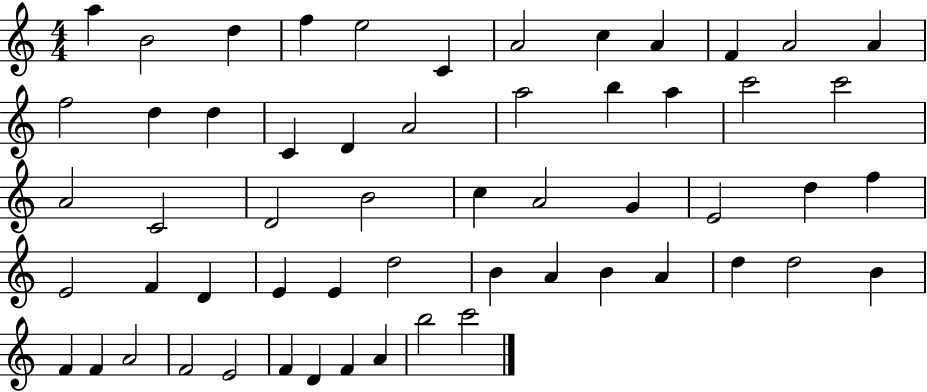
X:1
T:
M:4/4
L:1/8
K:C
a2 B4 d2 | f2 e4 C2 | A4 c2 A2 | F2 A4 A2 |
f4 d2 d2 | C2 D2 A4 | a4 b2 a2 | c'4 c'4 |
A4 C4 | D4 B4 | c2 A4 G2 | E4 d2 f2 |
E4 F2 D2 | E2 E2 d4 | B2 A2 B2 A2 | d2 d4 B2 |
F2 F2 A4 | F4 E4 | F2 D2 F2 A2 | b4 c'4 |]